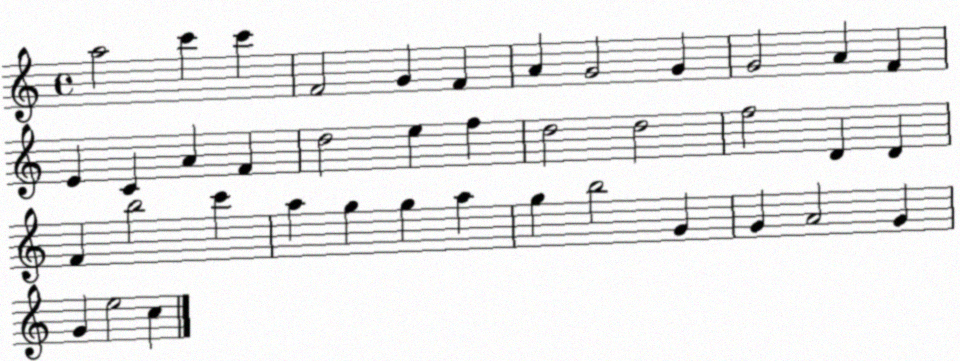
X:1
T:
M:C
L:1/8
K:C
a4 c'2 c'2 | F4 G2 F2 | A2 G4 G2 | G4 A2 F2 |
E2 C2 A2 F2 | d4 e2 f2 | d4 d4 | f4 D2 D2 |
F2 b4 c'2 | a2 g2 g2 a2 | g2 b4 G2 | G2 A4 G2 |
G2 e4 c2 |]